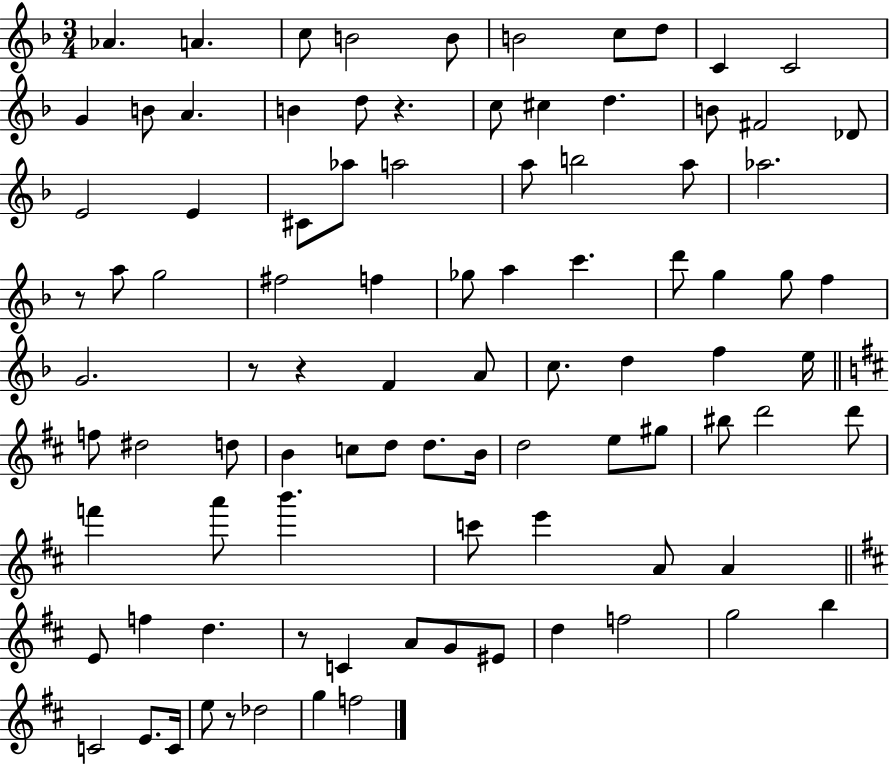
{
  \clef treble
  \numericTimeSignature
  \time 3/4
  \key f \major
  aes'4. a'4. | c''8 b'2 b'8 | b'2 c''8 d''8 | c'4 c'2 | \break g'4 b'8 a'4. | b'4 d''8 r4. | c''8 cis''4 d''4. | b'8 fis'2 des'8 | \break e'2 e'4 | cis'8 aes''8 a''2 | a''8 b''2 a''8 | aes''2. | \break r8 a''8 g''2 | fis''2 f''4 | ges''8 a''4 c'''4. | d'''8 g''4 g''8 f''4 | \break g'2. | r8 r4 f'4 a'8 | c''8. d''4 f''4 e''16 | \bar "||" \break \key d \major f''8 dis''2 d''8 | b'4 c''8 d''8 d''8. b'16 | d''2 e''8 gis''8 | bis''8 d'''2 d'''8 | \break f'''4 a'''8 b'''4. | c'''8 e'''4 a'8 a'4 | \bar "||" \break \key d \major e'8 f''4 d''4. | r8 c'4 a'8 g'8 eis'8 | d''4 f''2 | g''2 b''4 | \break c'2 e'8. c'16 | e''8 r8 des''2 | g''4 f''2 | \bar "|."
}